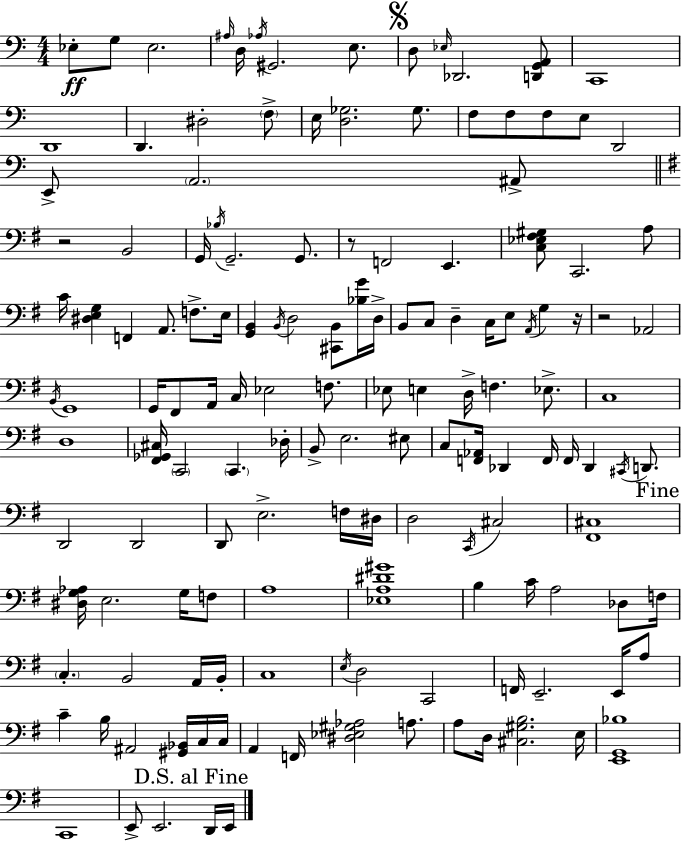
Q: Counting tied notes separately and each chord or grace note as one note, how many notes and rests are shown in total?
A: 145